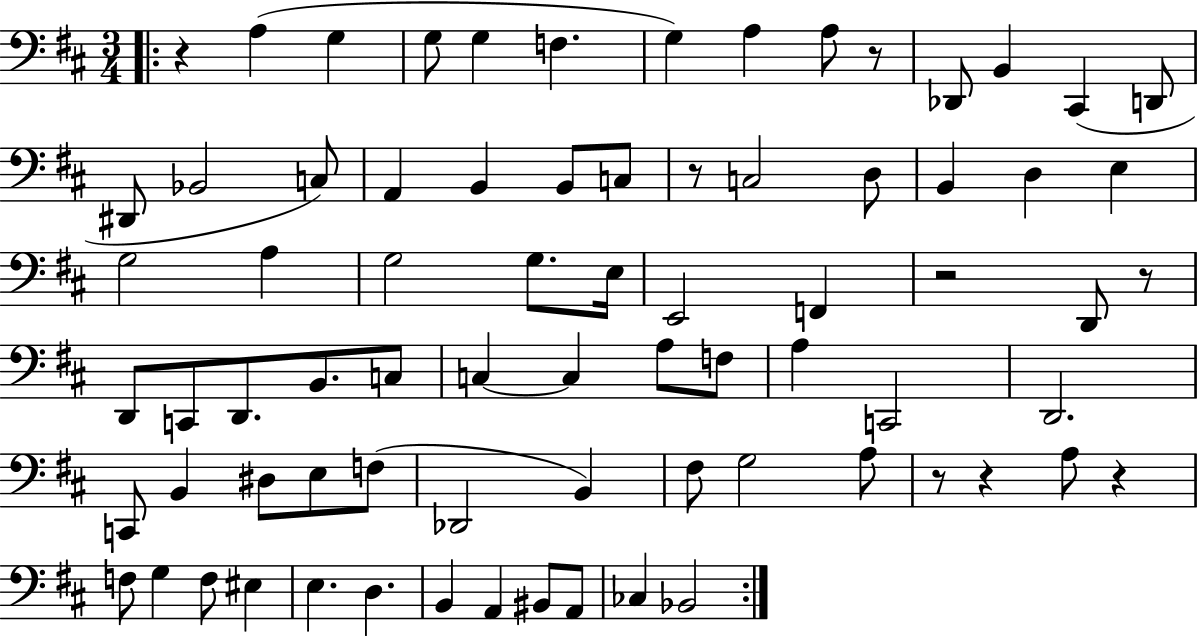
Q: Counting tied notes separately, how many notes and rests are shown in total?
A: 75